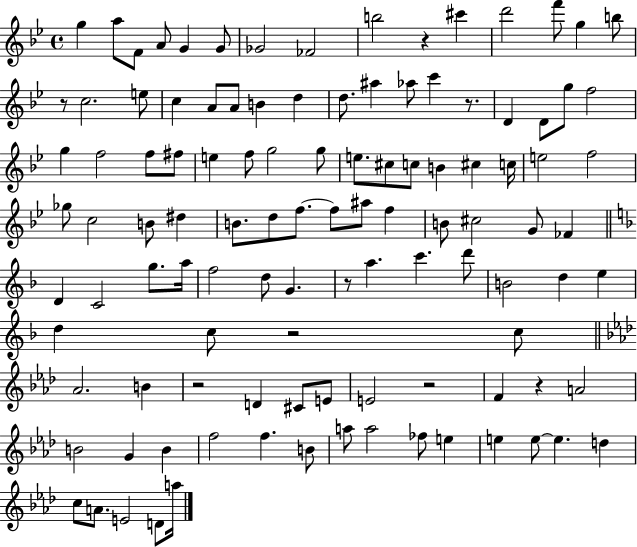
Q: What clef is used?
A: treble